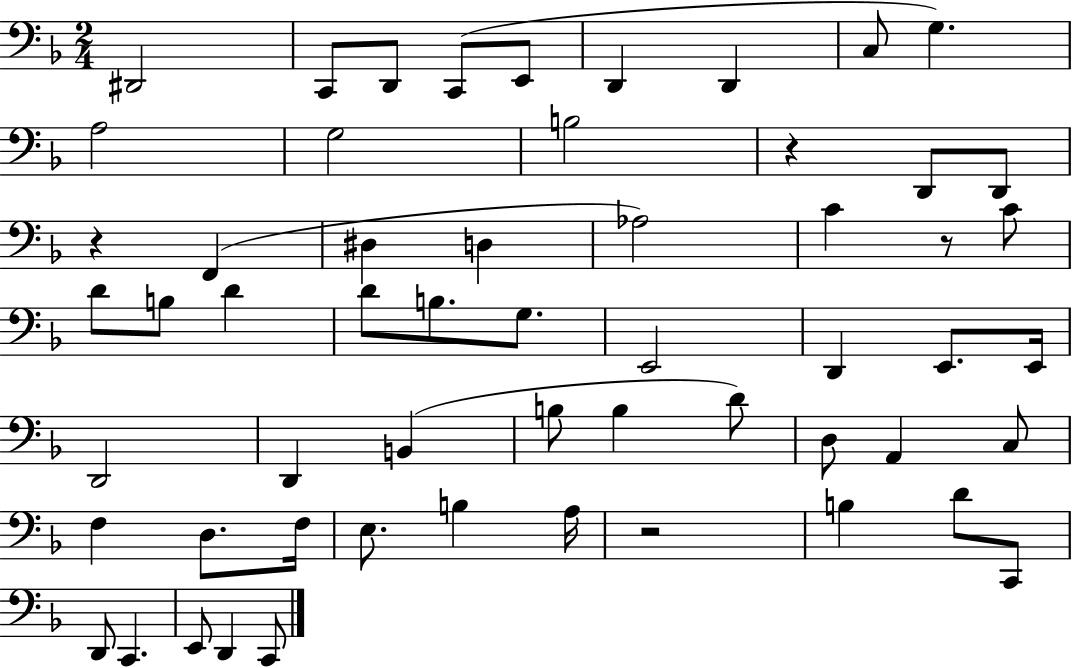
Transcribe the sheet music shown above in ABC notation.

X:1
T:
M:2/4
L:1/8
K:F clef=bass
^D,,4 | C,, D,, (C,, E,, | D,,2 D,,2 | C, G,3) |
A,4 | G,4 | =B,4 | z2 D,, D,, |
z2 (F,,2 | ^D,2 =D,2 | _A,4) | C2 z C |
D =B, D2 | D =B,3/2 G,3/2 | E,,4 | D,,2 E,,3/2 E,,/2 |
D,,4 | D,,2 (=B,,2 | =B, =B,2 D) | D, A,,2 C, |
F,2 D,3/2 F,/2 | E,3/2 =B,2 A,/2 | z4 | =B,2 D C,, |
D,, C,,3 | E,, D,,2 C,, |]